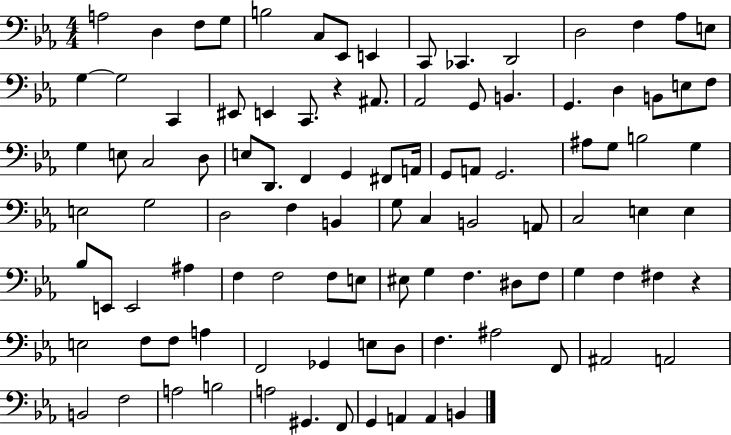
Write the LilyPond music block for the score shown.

{
  \clef bass
  \numericTimeSignature
  \time 4/4
  \key ees \major
  a2 d4 f8 g8 | b2 c8 ees,8 e,4 | c,8 ces,4. d,2 | d2 f4 aes8 e8 | \break g4~ g2 c,4 | eis,8 e,4 c,8. r4 ais,8. | aes,2 g,8 b,4. | g,4. d4 b,8 e8 f8 | \break g4 e8 c2 d8 | e8 d,8. f,4 g,4 fis,8 a,16 | g,8 a,8 g,2. | ais8 g8 b2 g4 | \break e2 g2 | d2 f4 b,4 | g8 c4 b,2 a,8 | c2 e4 e4 | \break bes8 e,8 e,2 ais4 | f4 f2 f8 e8 | eis8 g4 f4. dis8 f8 | g4 f4 fis4 r4 | \break e2 f8 f8 a4 | f,2 ges,4 e8 d8 | f4. ais2 f,8 | ais,2 a,2 | \break b,2 f2 | a2 b2 | a2 gis,4. f,8 | g,4 a,4 a,4 b,4 | \break \bar "|."
}